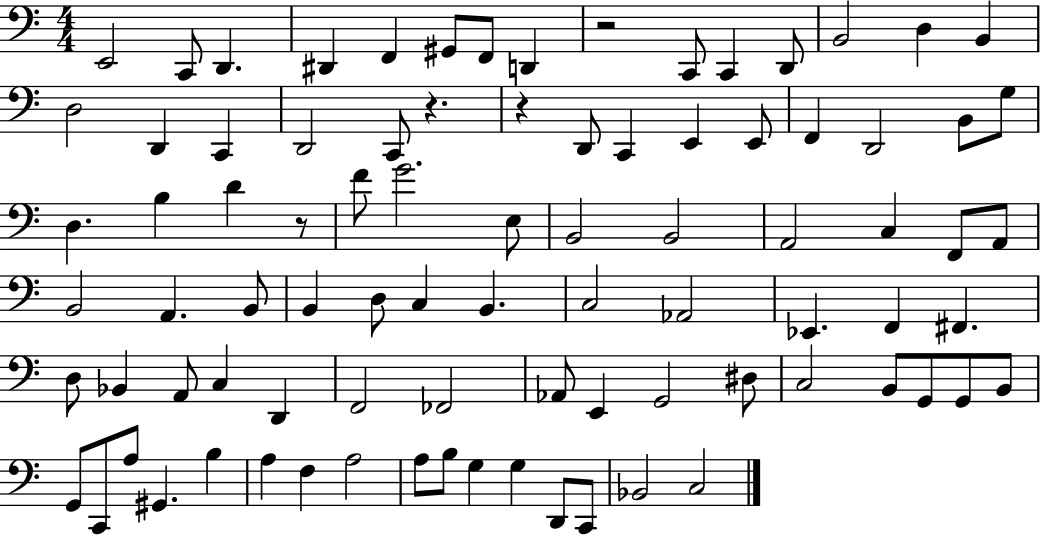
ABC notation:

X:1
T:
M:4/4
L:1/8
K:C clef=bass
E,,4 C,, D,,3 | ^D,,2 F,,2 ^G,, F,, =D,,2 | z4 C,, C,,2 D,, | B,,4 D,2 B,,2 |
D,4 D,,2 C,,2 | D,,4 C,, z3 | z2 D,, C,,2 E,,2 E,, | F,,2 D,,4 B,, G, |
D,3 B,2 D2 z | F G6 E, | B,,4 B,,4 | A,,4 C,2 F,, A,, |
B,,4 A,,3 B,, | B,,2 D, C,2 B,,3 | C,4 _A,,4 | _E,,3 F,,2 ^F,,3 |
D, _B,,2 A,, C,2 D,,2 | F,,4 _F,,4 | _A,, E,,2 G,,4 ^D, | C,4 B,, G,, G,, B,, |
G,, C,, A, ^G,,3 B,2 | A,2 F,2 A,4 | A, B, G,2 G,2 D,, C,, | _B,,4 C,4 |]